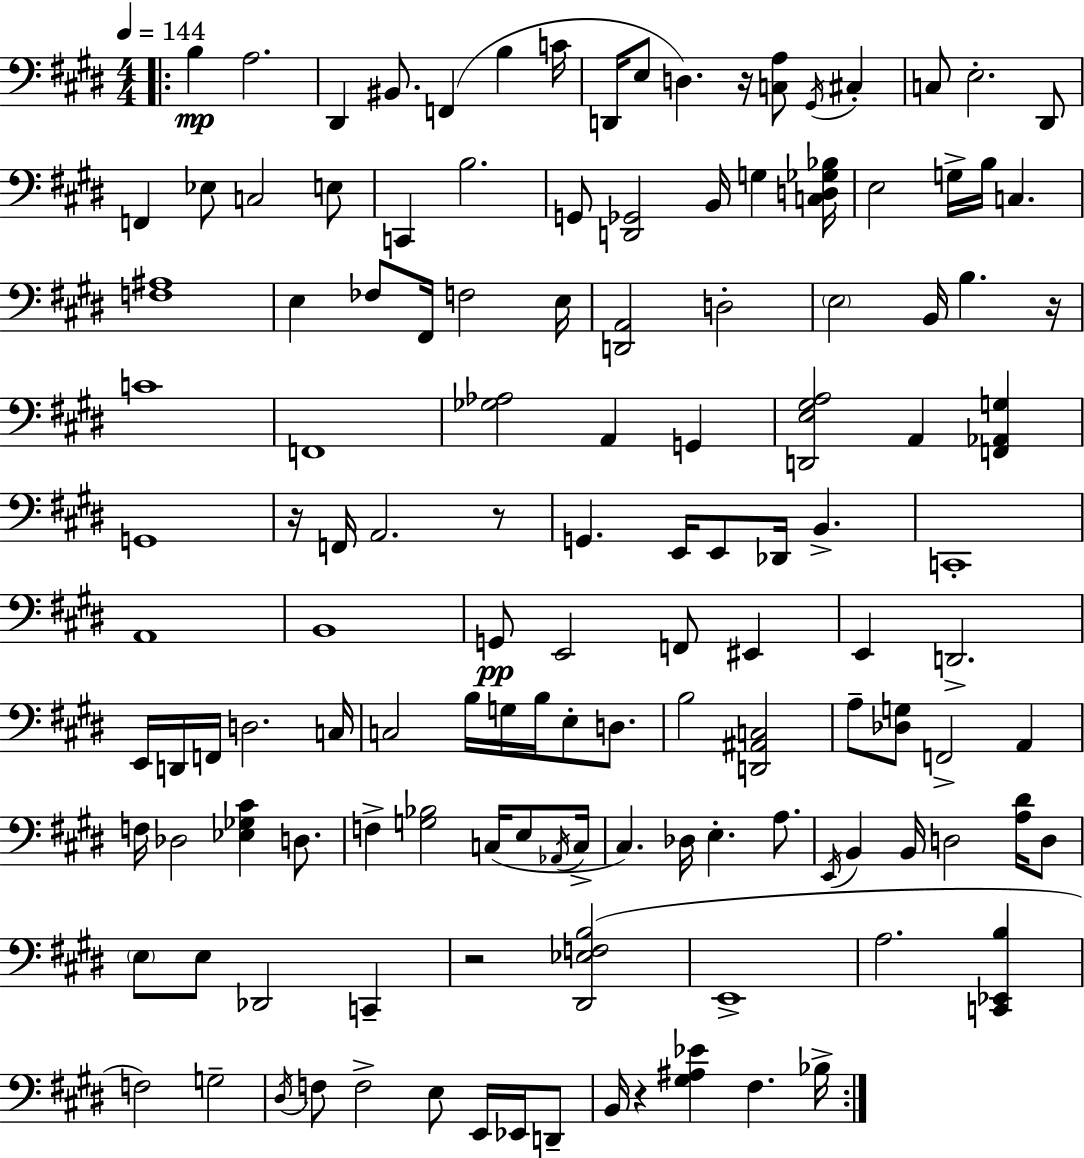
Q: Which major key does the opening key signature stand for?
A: E major